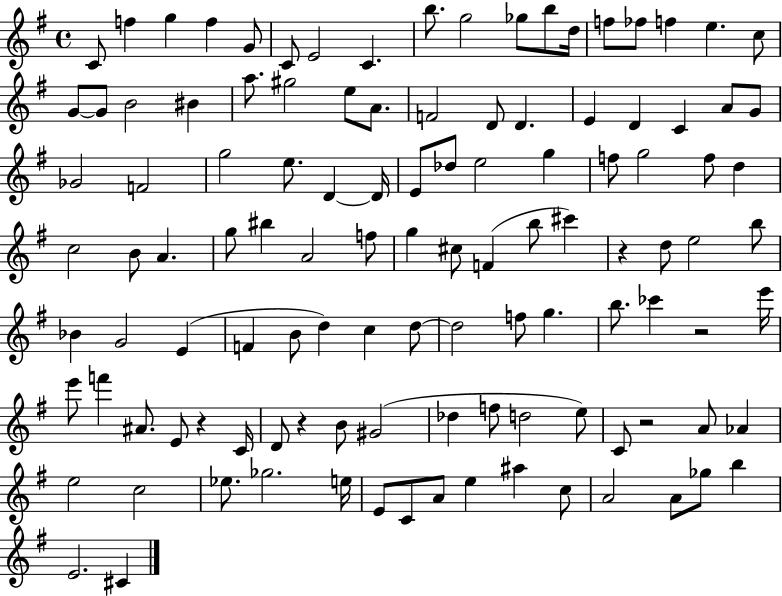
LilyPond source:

{
  \clef treble
  \time 4/4
  \defaultTimeSignature
  \key g \major
  c'8 f''4 g''4 f''4 g'8 | c'8 e'2 c'4. | b''8. g''2 ges''8 b''8 d''16 | f''8 fes''8 f''4 e''4. c''8 | \break g'8~ g'8 b'2 bis'4 | a''8. gis''2 e''8 a'8. | f'2 d'8 d'4. | e'4 d'4 c'4 a'8 g'8 | \break ges'2 f'2 | g''2 e''8. d'4~ d'16 | e'8 des''8 e''2 g''4 | f''8 g''2 f''8 d''4 | \break c''2 b'8 a'4. | g''8 bis''4 a'2 f''8 | g''4 cis''8 f'4( b''8 cis'''4) | r4 d''8 e''2 b''8 | \break bes'4 g'2 e'4( | f'4 b'8 d''4) c''4 d''8~ | d''2 f''8 g''4. | b''8. ces'''4 r2 e'''16 | \break e'''8 f'''4 ais'8. e'8 r4 c'16 | d'8 r4 b'8 gis'2( | des''4 f''8 d''2 e''8) | c'8 r2 a'8 aes'4 | \break e''2 c''2 | ees''8. ges''2. e''16 | e'8 c'8 a'8 e''4 ais''4 c''8 | a'2 a'8 ges''8 b''4 | \break e'2. cis'4 | \bar "|."
}